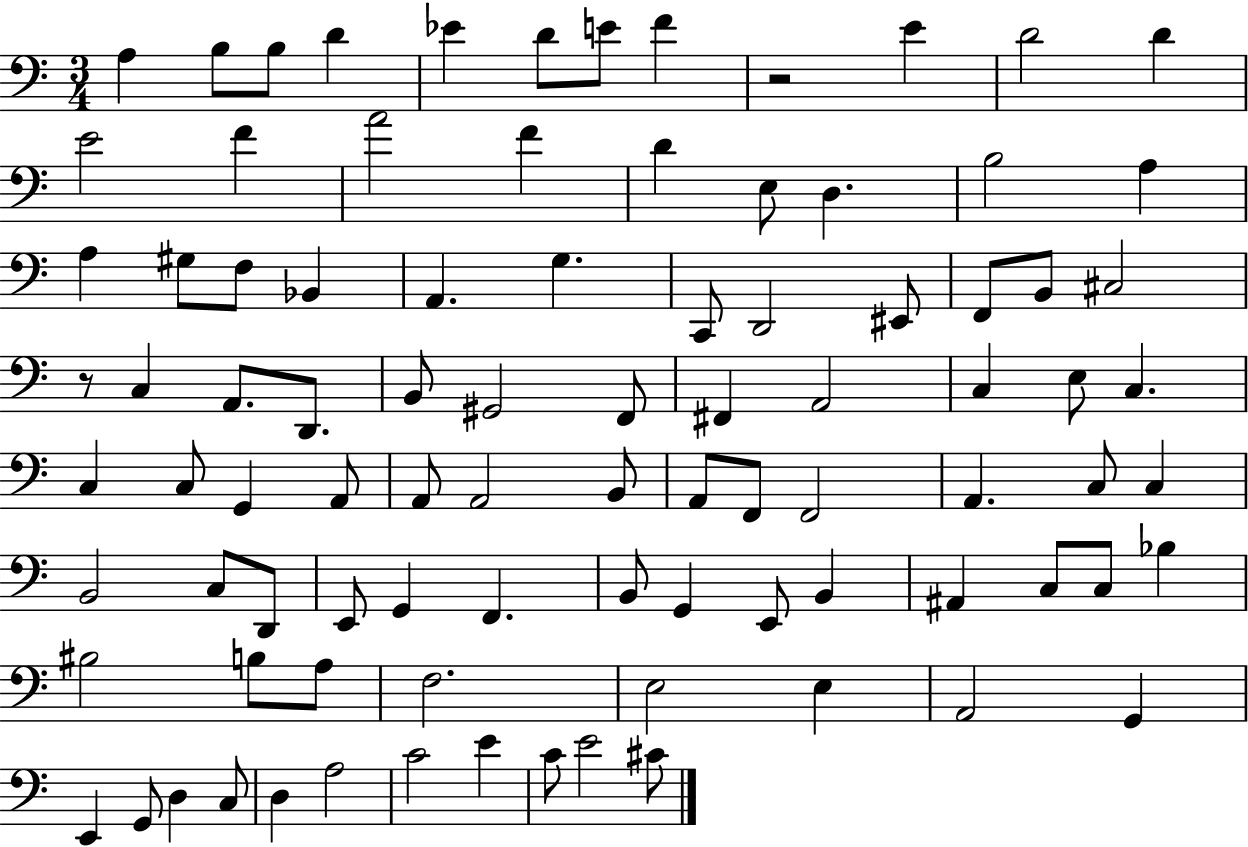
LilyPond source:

{
  \clef bass
  \numericTimeSignature
  \time 3/4
  \key c \major
  a4 b8 b8 d'4 | ees'4 d'8 e'8 f'4 | r2 e'4 | d'2 d'4 | \break e'2 f'4 | a'2 f'4 | d'4 e8 d4. | b2 a4 | \break a4 gis8 f8 bes,4 | a,4. g4. | c,8 d,2 eis,8 | f,8 b,8 cis2 | \break r8 c4 a,8. d,8. | b,8 gis,2 f,8 | fis,4 a,2 | c4 e8 c4. | \break c4 c8 g,4 a,8 | a,8 a,2 b,8 | a,8 f,8 f,2 | a,4. c8 c4 | \break b,2 c8 d,8 | e,8 g,4 f,4. | b,8 g,4 e,8 b,4 | ais,4 c8 c8 bes4 | \break bis2 b8 a8 | f2. | e2 e4 | a,2 g,4 | \break e,4 g,8 d4 c8 | d4 a2 | c'2 e'4 | c'8 e'2 cis'8 | \break \bar "|."
}